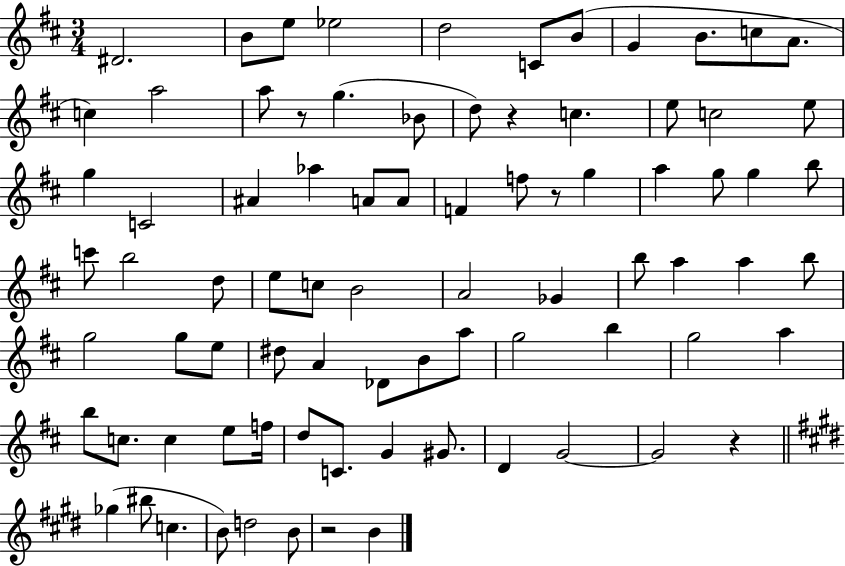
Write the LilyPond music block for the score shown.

{
  \clef treble
  \numericTimeSignature
  \time 3/4
  \key d \major
  dis'2. | b'8 e''8 ees''2 | d''2 c'8 b'8( | g'4 b'8. c''8 a'8. | \break c''4) a''2 | a''8 r8 g''4.( bes'8 | d''8) r4 c''4. | e''8 c''2 e''8 | \break g''4 c'2 | ais'4 aes''4 a'8 a'8 | f'4 f''8 r8 g''4 | a''4 g''8 g''4 b''8 | \break c'''8 b''2 d''8 | e''8 c''8 b'2 | a'2 ges'4 | b''8 a''4 a''4 b''8 | \break g''2 g''8 e''8 | dis''8 a'4 des'8 b'8 a''8 | g''2 b''4 | g''2 a''4 | \break b''8 c''8. c''4 e''8 f''16 | d''8 c'8. g'4 gis'8. | d'4 g'2~ | g'2 r4 | \break \bar "||" \break \key e \major ges''4( bis''8 c''4. | b'8) d''2 b'8 | r2 b'4 | \bar "|."
}